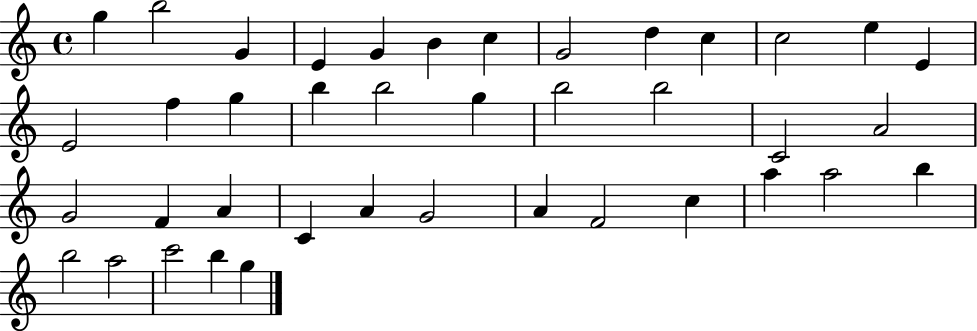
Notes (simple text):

G5/q B5/h G4/q E4/q G4/q B4/q C5/q G4/h D5/q C5/q C5/h E5/q E4/q E4/h F5/q G5/q B5/q B5/h G5/q B5/h B5/h C4/h A4/h G4/h F4/q A4/q C4/q A4/q G4/h A4/q F4/h C5/q A5/q A5/h B5/q B5/h A5/h C6/h B5/q G5/q